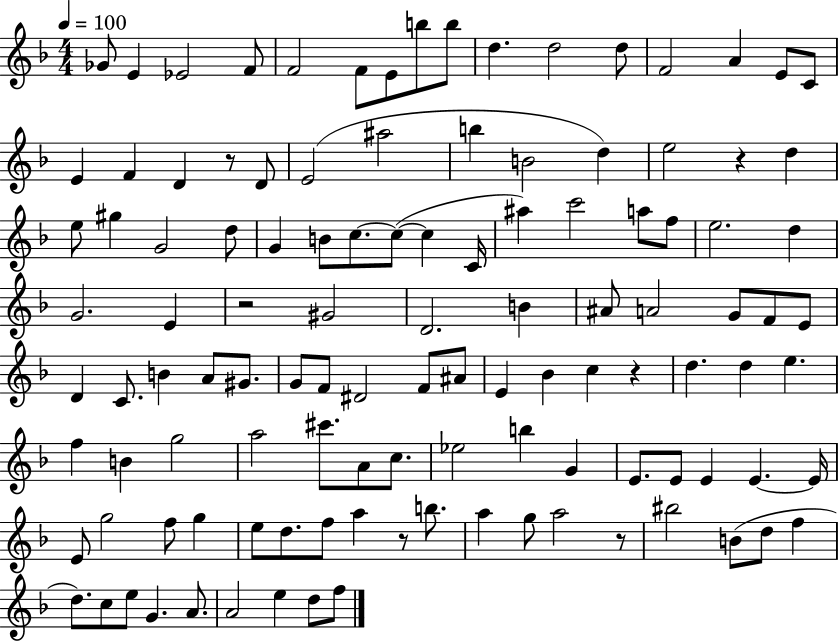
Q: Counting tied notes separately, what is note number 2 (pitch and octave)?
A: E4